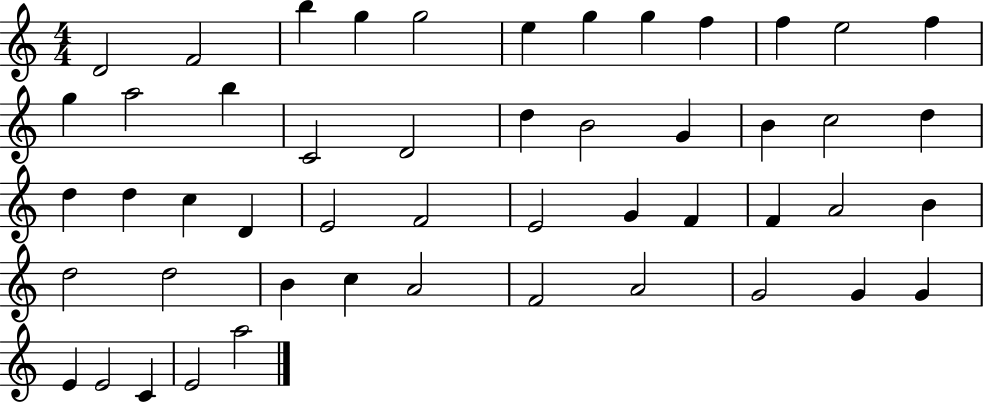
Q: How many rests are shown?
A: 0